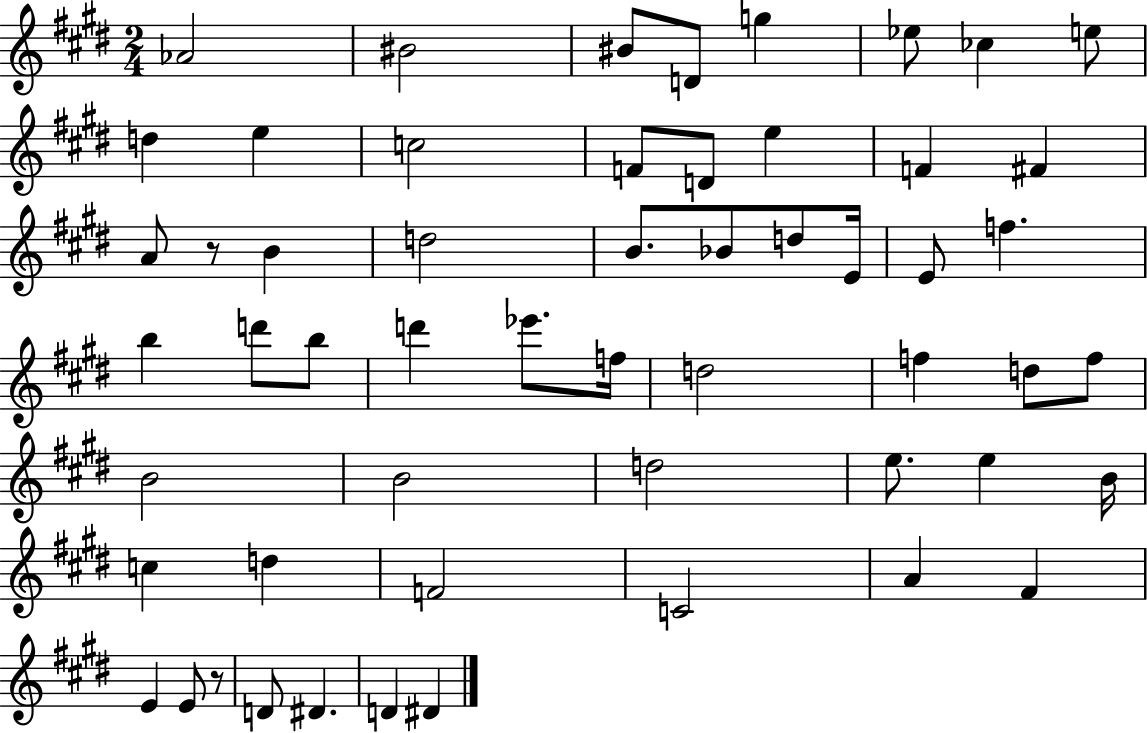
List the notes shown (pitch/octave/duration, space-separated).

Ab4/h B#4/h B#4/e D4/e G5/q Eb5/e Cb5/q E5/e D5/q E5/q C5/h F4/e D4/e E5/q F4/q F#4/q A4/e R/e B4/q D5/h B4/e. Bb4/e D5/e E4/s E4/e F5/q. B5/q D6/e B5/e D6/q Eb6/e. F5/s D5/h F5/q D5/e F5/e B4/h B4/h D5/h E5/e. E5/q B4/s C5/q D5/q F4/h C4/h A4/q F#4/q E4/q E4/e R/e D4/e D#4/q. D4/q D#4/q